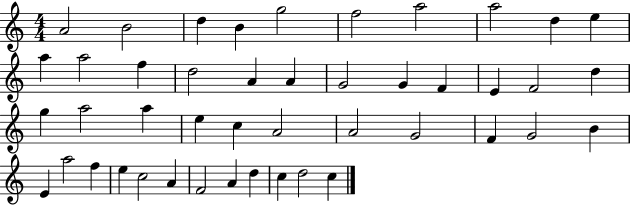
{
  \clef treble
  \numericTimeSignature
  \time 4/4
  \key c \major
  a'2 b'2 | d''4 b'4 g''2 | f''2 a''2 | a''2 d''4 e''4 | \break a''4 a''2 f''4 | d''2 a'4 a'4 | g'2 g'4 f'4 | e'4 f'2 d''4 | \break g''4 a''2 a''4 | e''4 c''4 a'2 | a'2 g'2 | f'4 g'2 b'4 | \break e'4 a''2 f''4 | e''4 c''2 a'4 | f'2 a'4 d''4 | c''4 d''2 c''4 | \break \bar "|."
}